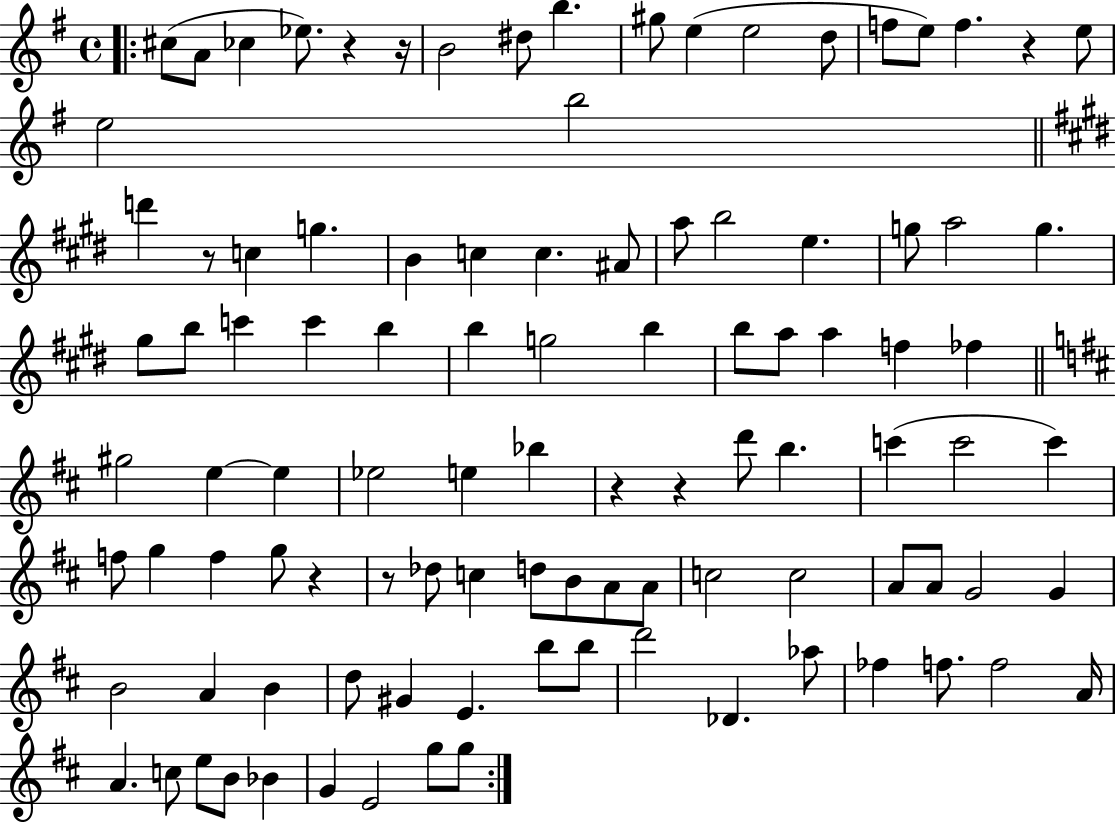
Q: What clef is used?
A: treble